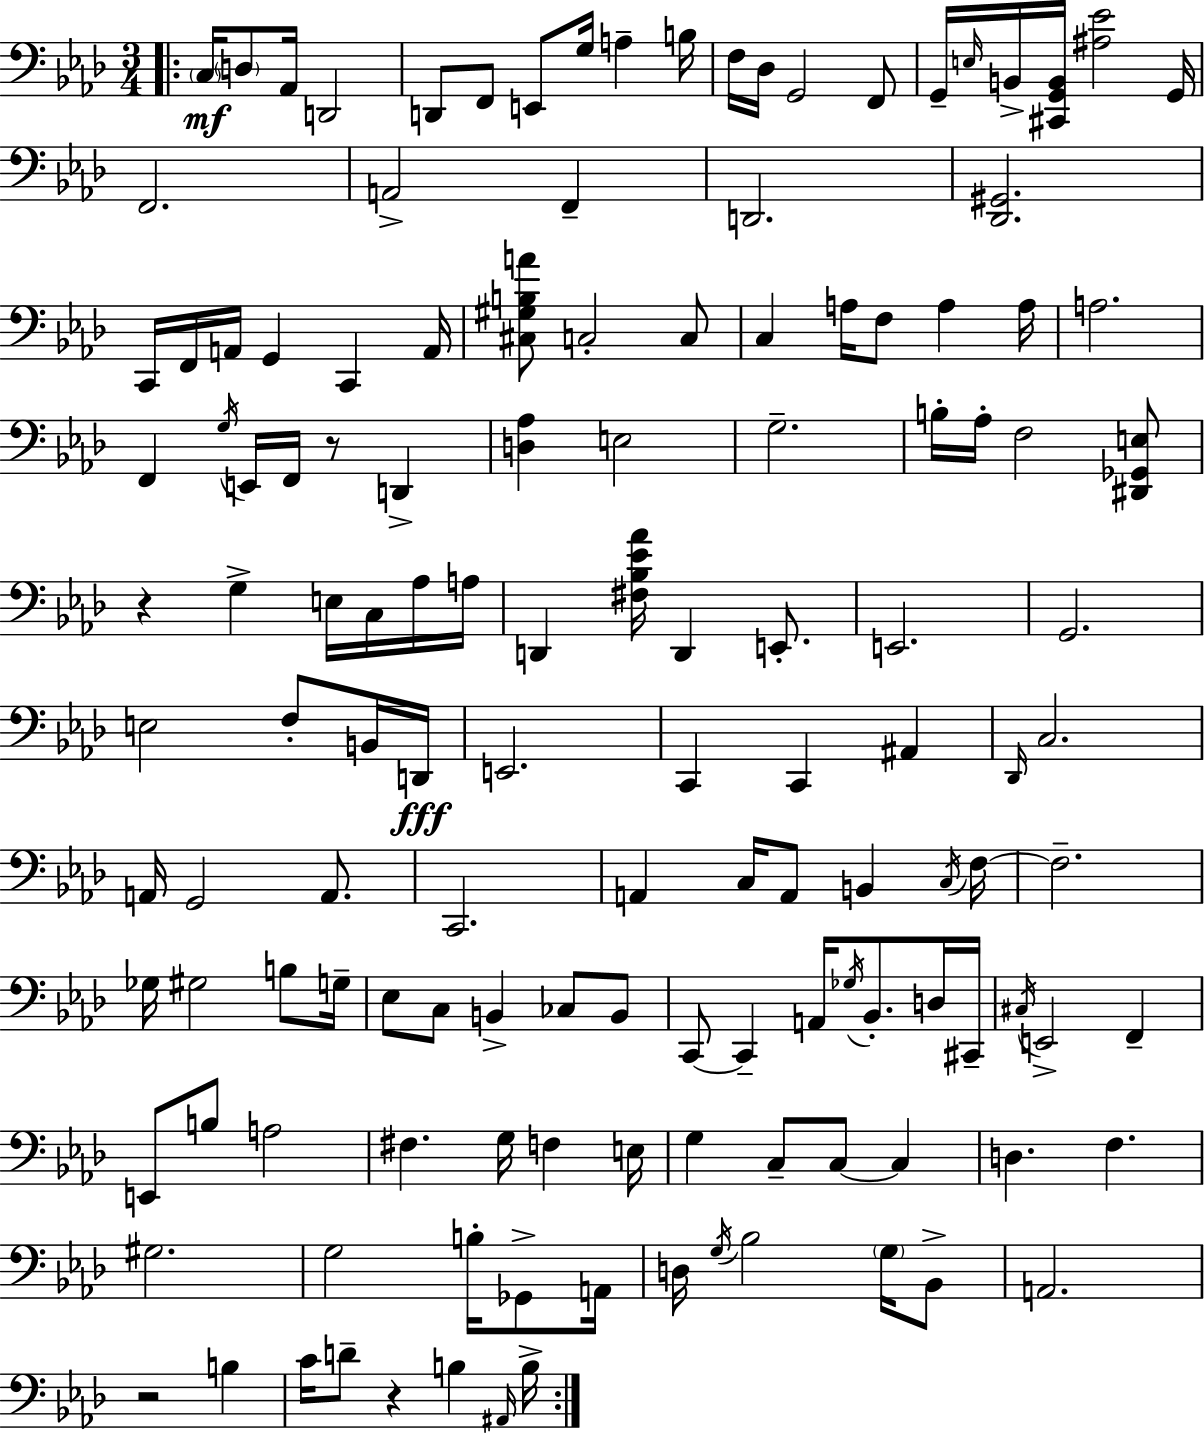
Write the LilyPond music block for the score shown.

{
  \clef bass
  \numericTimeSignature
  \time 3/4
  \key f \minor
  \repeat volta 2 { \bar ".|:" \parenthesize c16\mf \parenthesize d8 aes,16 d,2 | d,8 f,8 e,8 g16 a4-- b16 | f16 des16 g,2 f,8 | g,16-- \grace { e16 } b,16-> <cis, g, b,>16 <ais ees'>2 g,16 | \break f,2. | a,2-> f,4-- | d,2. | <des, gis,>2. | \break c,16 f,16 a,16 g,4 c,4 a,16 | <cis gis b a'>8 c2-. c8 | c4 a16 f8 a4 a16 | a2. | \break f,4 \acciaccatura { g16 } e,16 f,16 r8 d,4-> | <d aes>4 e2 | g2.-- | b16-. aes16-. f2 <dis, ges, e>8 | \break r4 g4-> e16 c16 aes16 a16 | d,4 <fis bes ees' aes'>16 d,4 e,8.-. | e,2. | g,2. | \break e2 f8-. b,16 d,16\fff | e,2. | c,4 c,4 ais,4 | \grace { des,16 } c2. | \break a,16 g,2 a,8. | c,2. | a,4 c16 a,8 b,4 \acciaccatura { c16 } f16~ | f2.-- | \break ges16 gis2 b8 g16-- | ees8 c8 b,4-> ces8 b,8 | c,8~ c,4-- a,16 \acciaccatura { ges16 } bes,8.-. d16 cis,16-- | \acciaccatura { cis16 } e,2-> f,4-- | \break e,8 b8 a2 | fis4. g16 f4 e16 | g4 c8-- c8~ c4 | d4. f4. | \break gis2. | g2 b16-. ges,8-> a,16 | d16 \acciaccatura { g16 } bes2 \parenthesize g16 bes,8-> | a,2. | \break r2 b4 | c'16 d'8-- r4 b4 \grace { ais,16 } b16-> | }
}